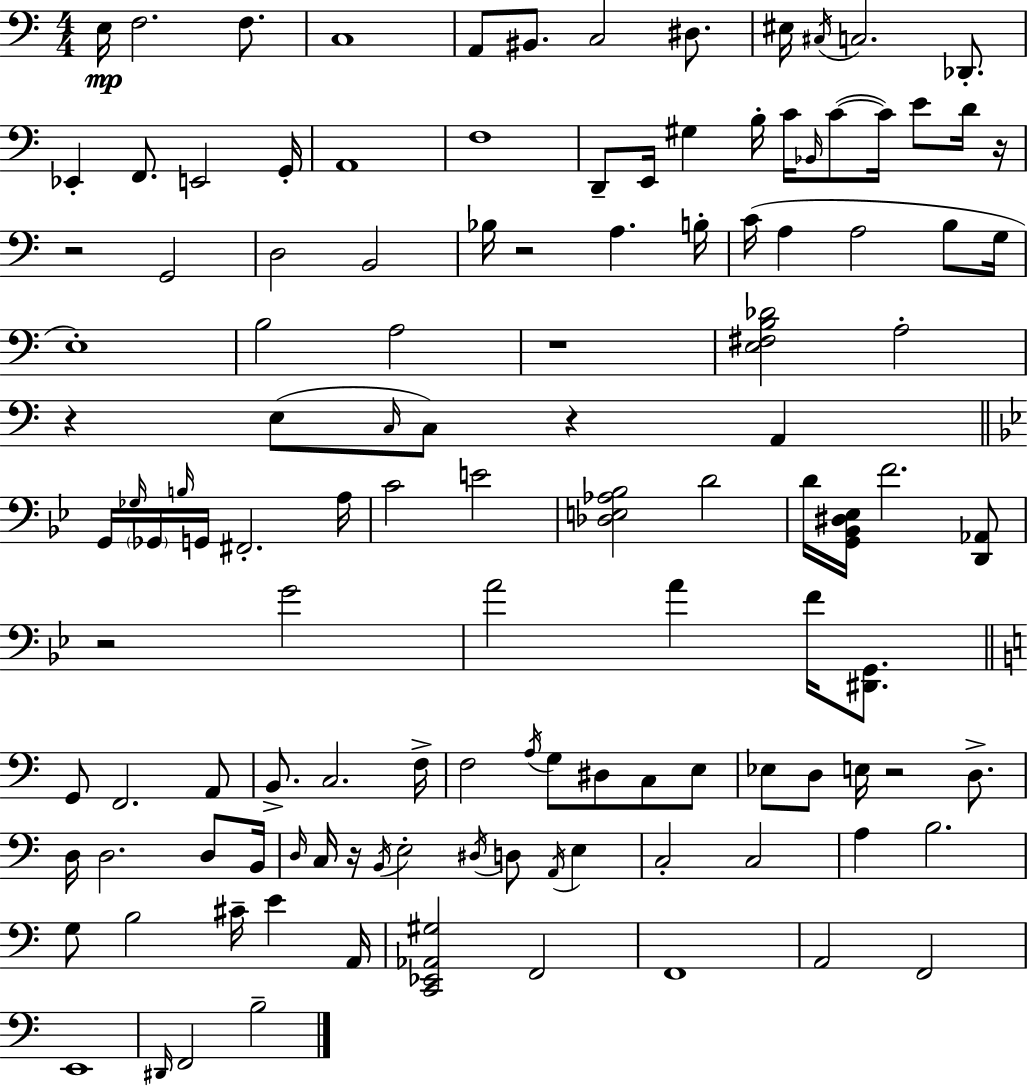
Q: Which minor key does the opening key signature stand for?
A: A minor